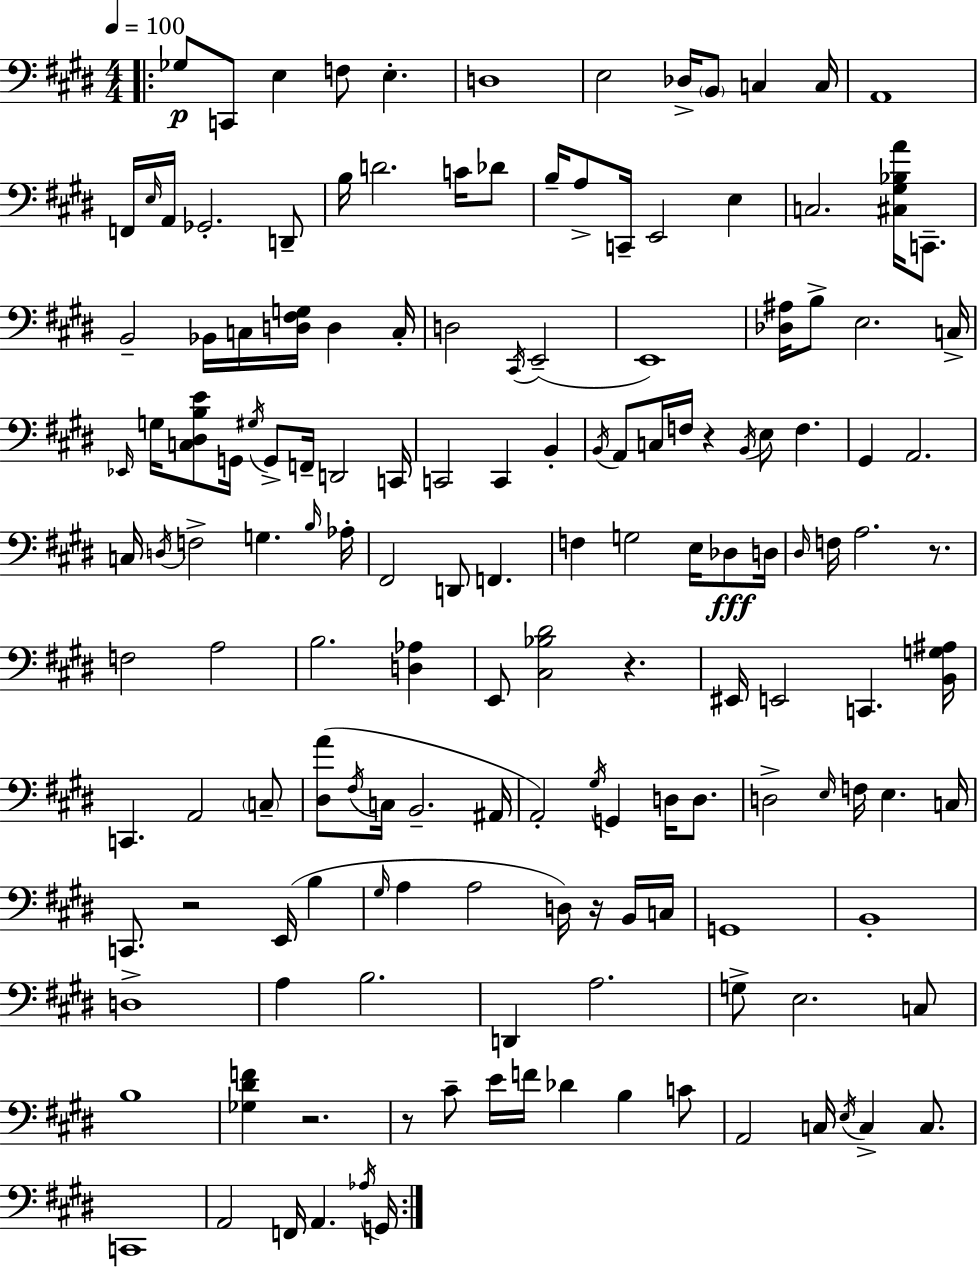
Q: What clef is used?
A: bass